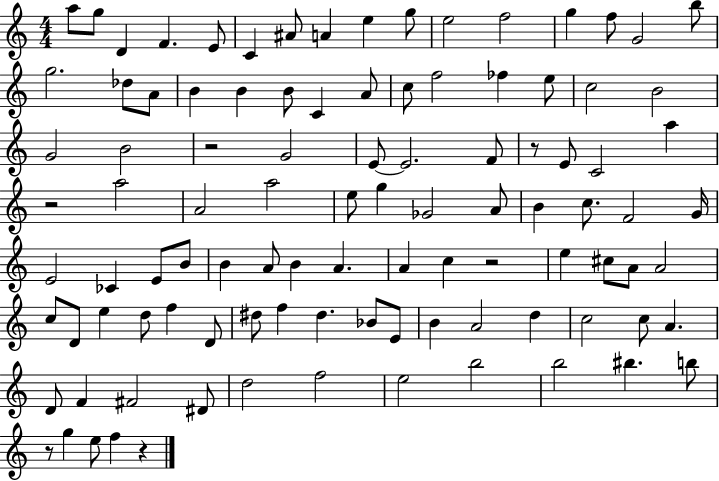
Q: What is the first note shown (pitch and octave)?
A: A5